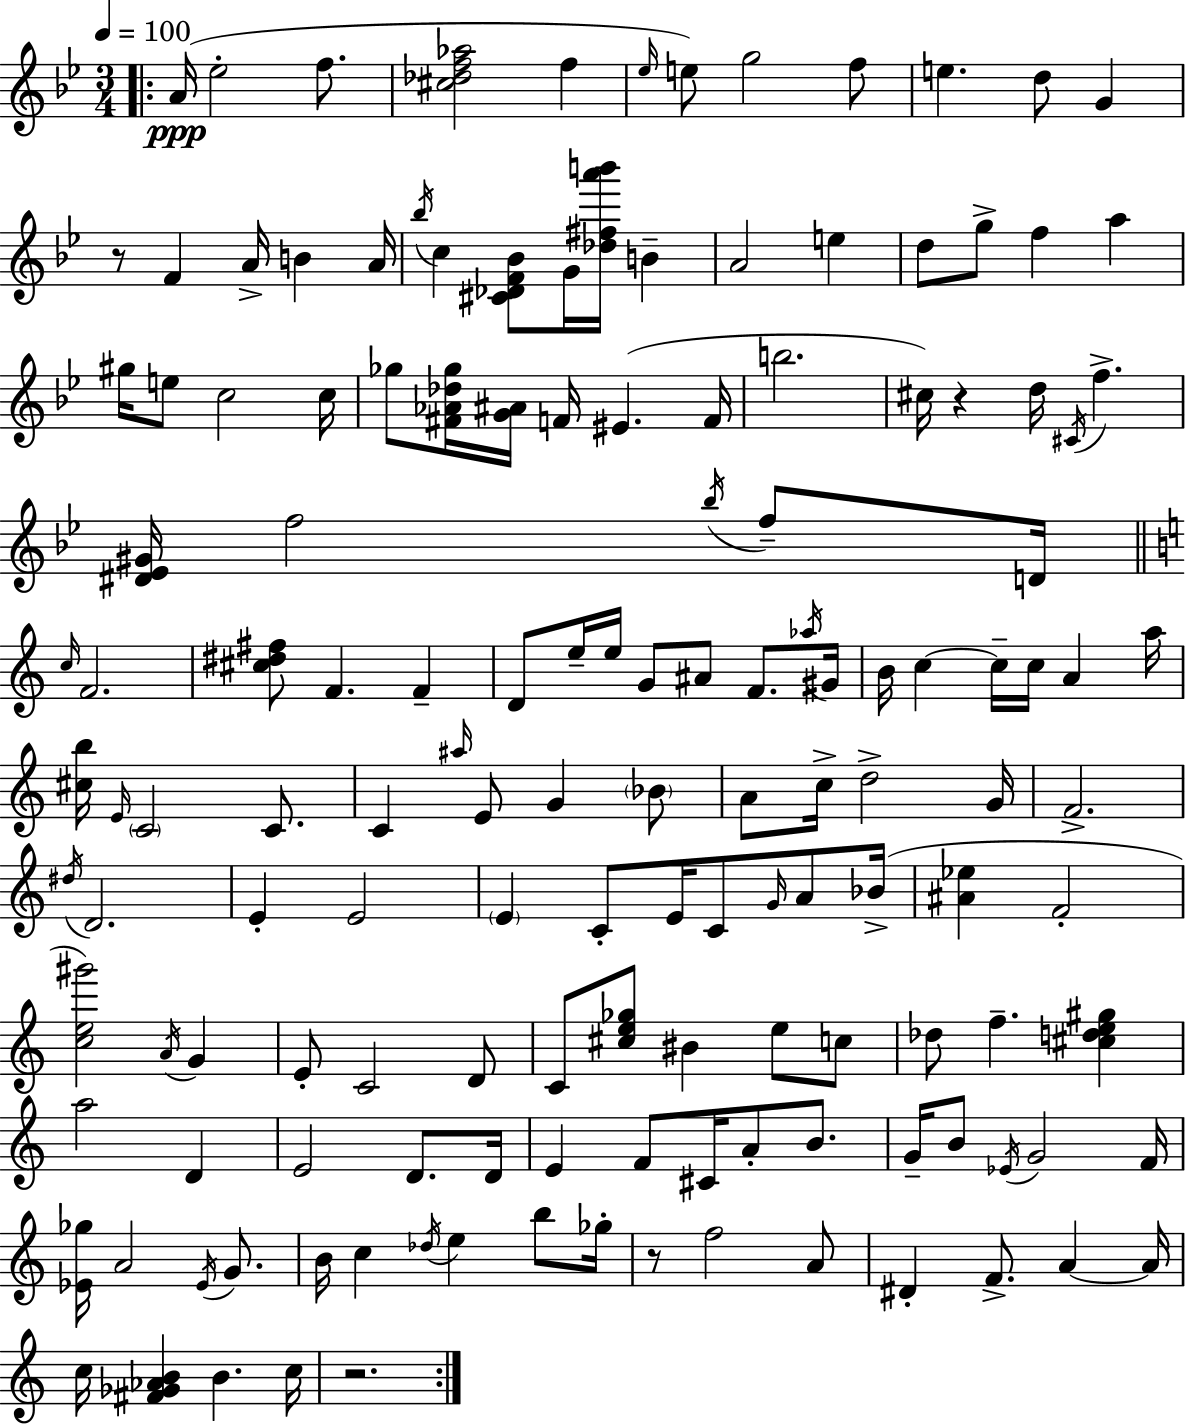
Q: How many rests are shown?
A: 4